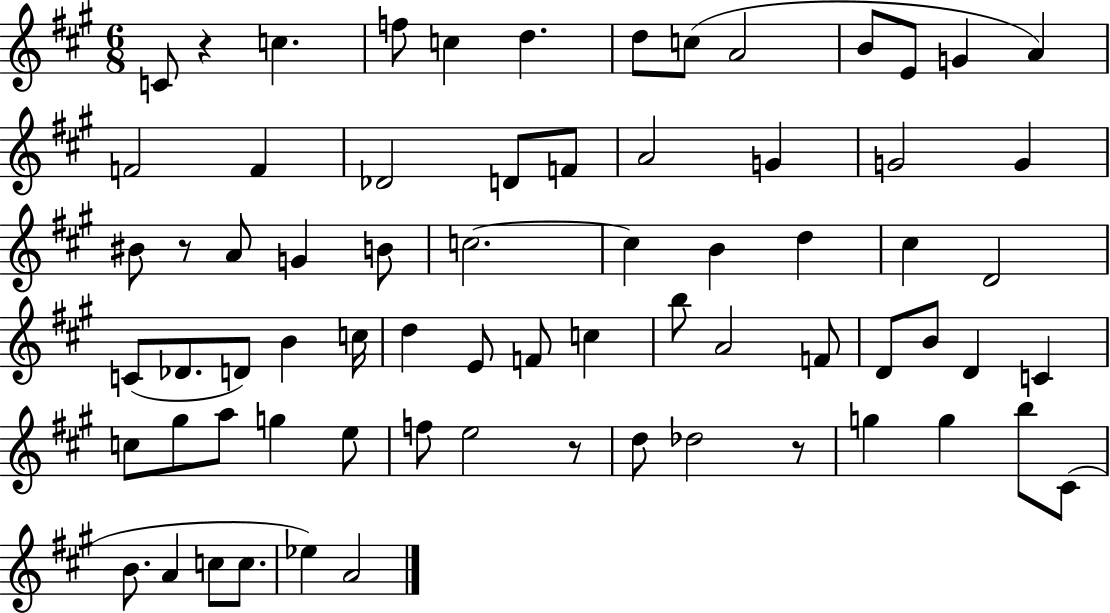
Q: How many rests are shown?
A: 4